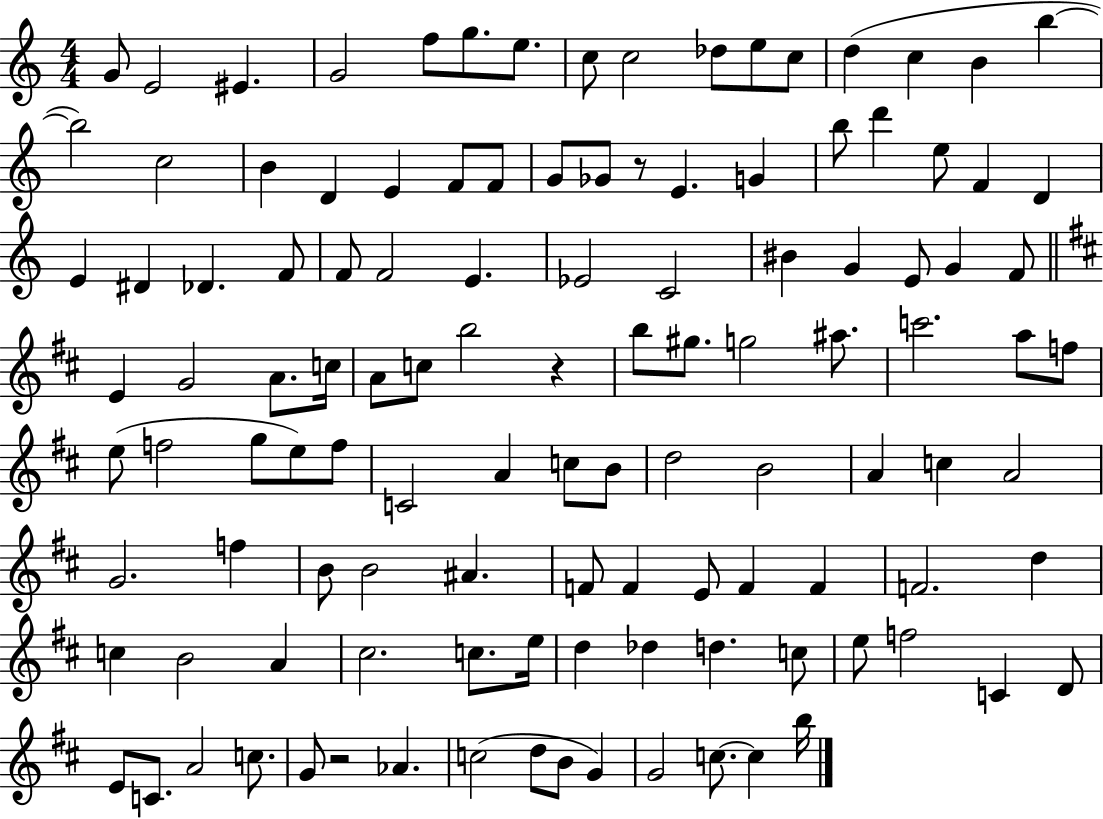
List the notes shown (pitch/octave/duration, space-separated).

G4/e E4/h E#4/q. G4/h F5/e G5/e. E5/e. C5/e C5/h Db5/e E5/e C5/e D5/q C5/q B4/q B5/q B5/h C5/h B4/q D4/q E4/q F4/e F4/e G4/e Gb4/e R/e E4/q. G4/q B5/e D6/q E5/e F4/q D4/q E4/q D#4/q Db4/q. F4/e F4/e F4/h E4/q. Eb4/h C4/h B#4/q G4/q E4/e G4/q F4/e E4/q G4/h A4/e. C5/s A4/e C5/e B5/h R/q B5/e G#5/e. G5/h A#5/e. C6/h. A5/e F5/e E5/e F5/h G5/e E5/e F5/e C4/h A4/q C5/e B4/e D5/h B4/h A4/q C5/q A4/h G4/h. F5/q B4/e B4/h A#4/q. F4/e F4/q E4/e F4/q F4/q F4/h. D5/q C5/q B4/h A4/q C#5/h. C5/e. E5/s D5/q Db5/q D5/q. C5/e E5/e F5/h C4/q D4/e E4/e C4/e. A4/h C5/e. G4/e R/h Ab4/q. C5/h D5/e B4/e G4/q G4/h C5/e. C5/q B5/s